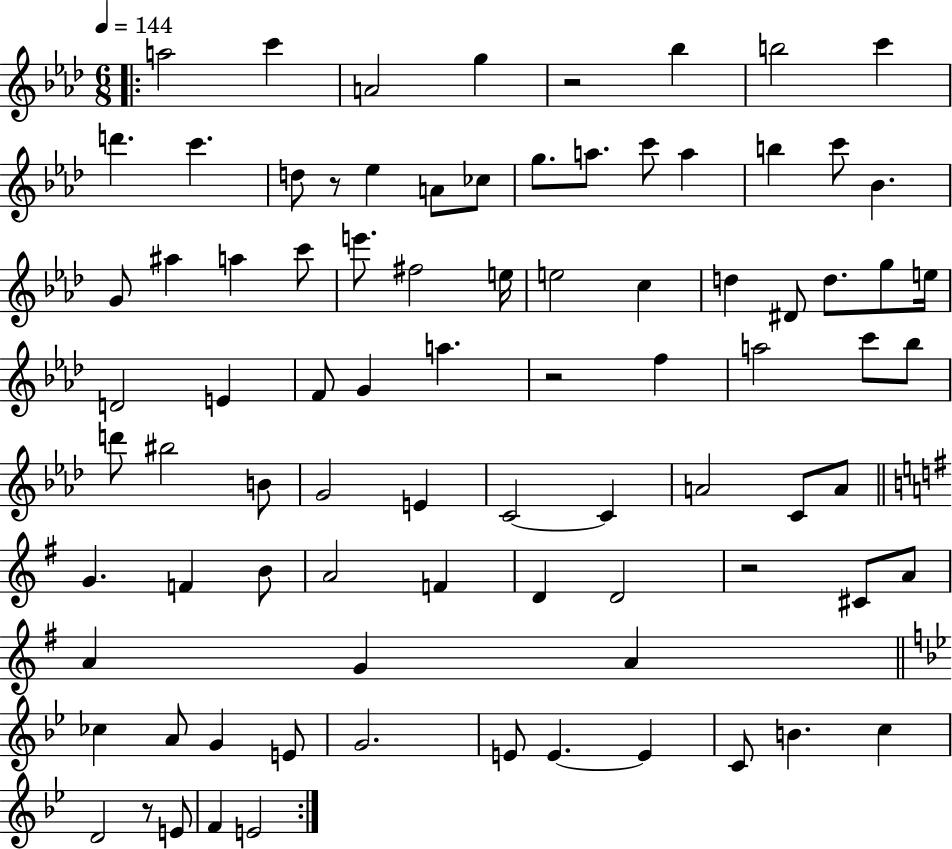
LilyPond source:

{
  \clef treble
  \numericTimeSignature
  \time 6/8
  \key aes \major
  \tempo 4 = 144
  \repeat volta 2 { \bar ".|:" a''2 c'''4 | a'2 g''4 | r2 bes''4 | b''2 c'''4 | \break d'''4. c'''4. | d''8 r8 ees''4 a'8 ces''8 | g''8. a''8. c'''8 a''4 | b''4 c'''8 bes'4. | \break g'8 ais''4 a''4 c'''8 | e'''8. fis''2 e''16 | e''2 c''4 | d''4 dis'8 d''8. g''8 e''16 | \break d'2 e'4 | f'8 g'4 a''4. | r2 f''4 | a''2 c'''8 bes''8 | \break d'''8 bis''2 b'8 | g'2 e'4 | c'2~ c'4 | a'2 c'8 a'8 | \break \bar "||" \break \key g \major g'4. f'4 b'8 | a'2 f'4 | d'4 d'2 | r2 cis'8 a'8 | \break a'4 g'4 a'4 | \bar "||" \break \key g \minor ces''4 a'8 g'4 e'8 | g'2. | e'8 e'4.~ e'4 | c'8 b'4. c''4 | \break d'2 r8 e'8 | f'4 e'2 | }
}